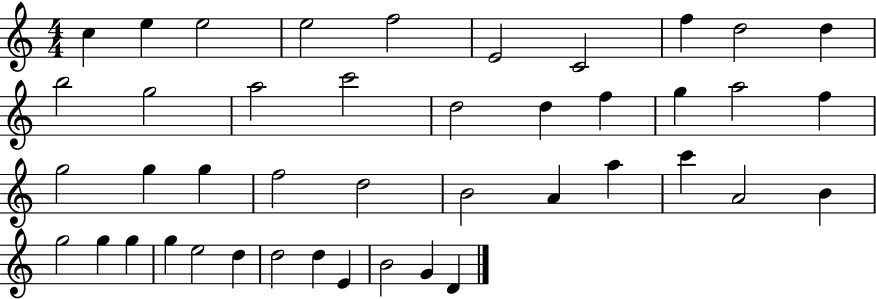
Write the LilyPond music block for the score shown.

{
  \clef treble
  \numericTimeSignature
  \time 4/4
  \key c \major
  c''4 e''4 e''2 | e''2 f''2 | e'2 c'2 | f''4 d''2 d''4 | \break b''2 g''2 | a''2 c'''2 | d''2 d''4 f''4 | g''4 a''2 f''4 | \break g''2 g''4 g''4 | f''2 d''2 | b'2 a'4 a''4 | c'''4 a'2 b'4 | \break g''2 g''4 g''4 | g''4 e''2 d''4 | d''2 d''4 e'4 | b'2 g'4 d'4 | \break \bar "|."
}